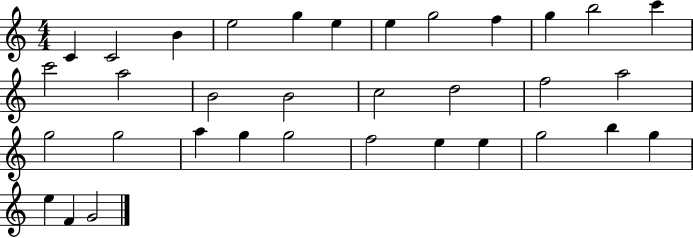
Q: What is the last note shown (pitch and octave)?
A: G4